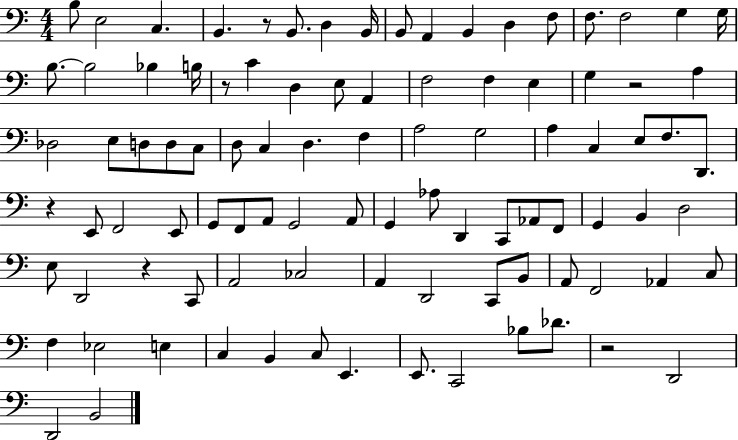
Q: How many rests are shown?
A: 6